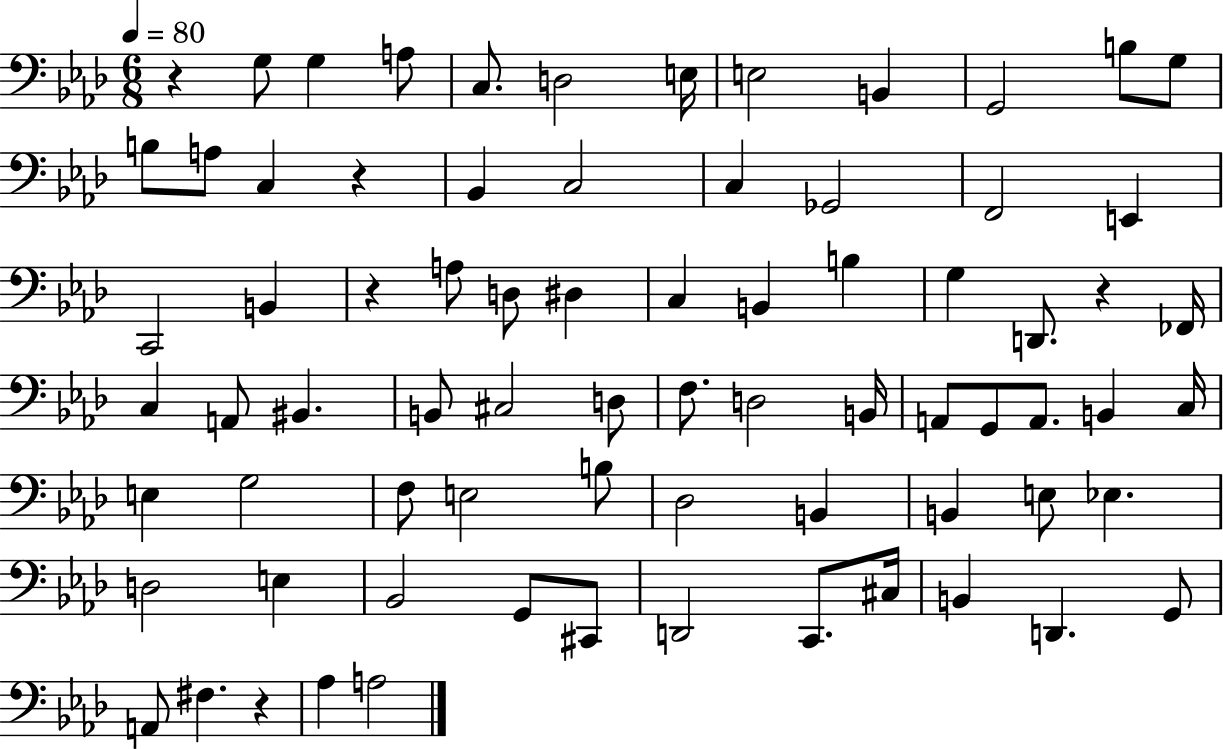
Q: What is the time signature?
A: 6/8